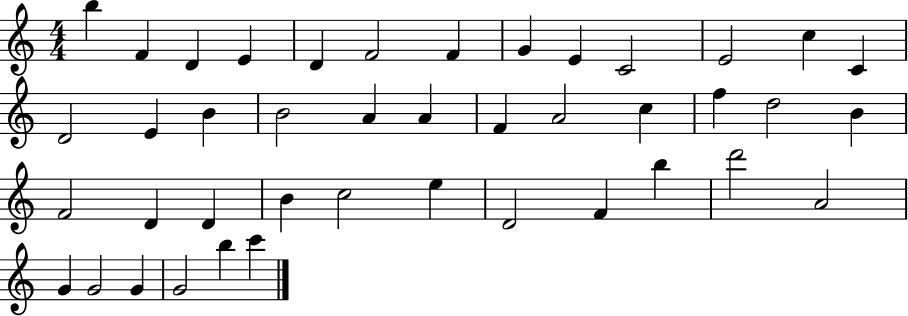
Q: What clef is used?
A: treble